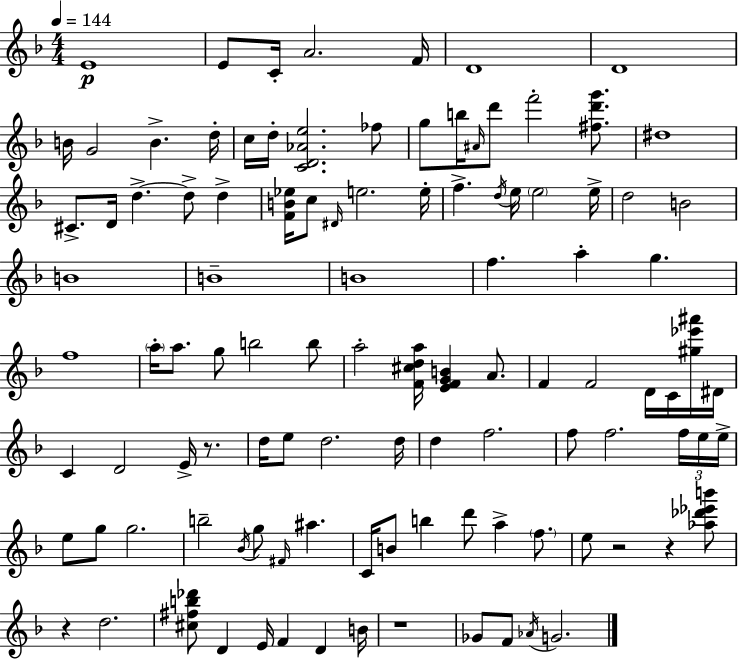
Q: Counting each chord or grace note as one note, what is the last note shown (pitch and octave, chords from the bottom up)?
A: G4